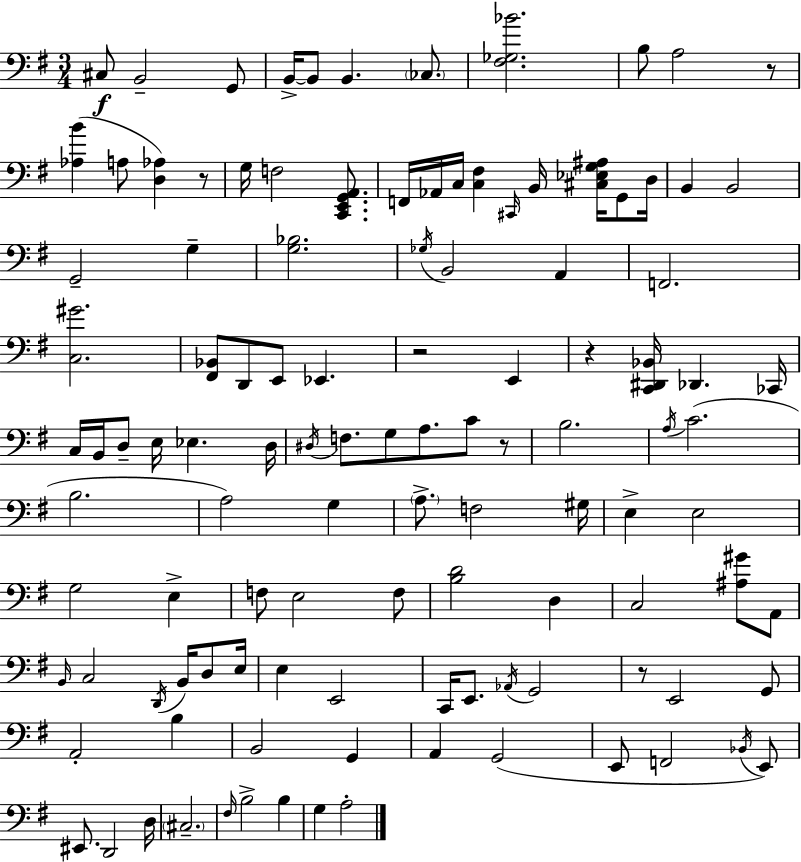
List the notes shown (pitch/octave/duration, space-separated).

C#3/e B2/h G2/e B2/s B2/e B2/q. Cb3/e. [F#3,Gb3,Bb4]/h. B3/e A3/h R/e [Ab3,B4]/q A3/e [D3,Ab3]/q R/e G3/s F3/h [C2,E2,G2,A2]/e. F2/s Ab2/s C3/s [C3,F#3]/q {C#2/s} B2/s [C#3,Eb3,G3,A#3]/s G2/e D3/s B2/q B2/h G2/h G3/q [G3,Bb3]/h. {Gb3/s} B2/h A2/q F2/h. [C3,G#4]/h. [F#2,Bb2]/e D2/e E2/e Eb2/q. R/h E2/q R/q [C2,D#2,Bb2]/s Db2/q. Cb2/s C3/s B2/s D3/e E3/s Eb3/q. D3/s {D#3/s} F3/e. G3/e A3/e. C4/e R/e B3/h. {A3/s} C4/h. B3/h. A3/h G3/q A3/e. F3/h G#3/s E3/q E3/h G3/h E3/q F3/e E3/h F3/e [B3,D4]/h D3/q C3/h [A#3,G#4]/e A2/e {B2/s} C3/h {D2/s} B2/s D3/e E3/s E3/q E2/h C2/s E2/e. {Ab2/s} G2/h R/e E2/h G2/e A2/h B3/q B2/h G2/q A2/q G2/h E2/e F2/h {Bb2/s} E2/e E#2/e. D2/h D3/s C#3/h. {F#3/s} B3/h B3/q G3/q A3/h